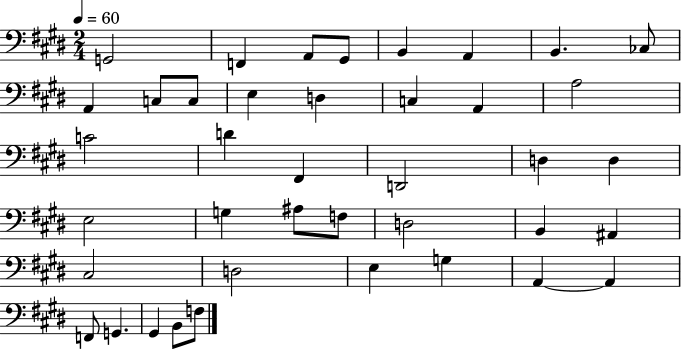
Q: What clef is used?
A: bass